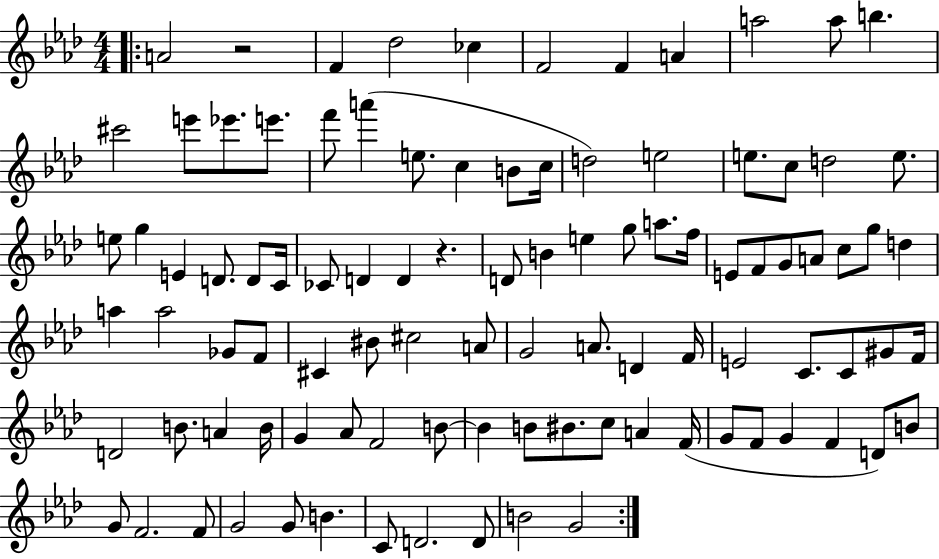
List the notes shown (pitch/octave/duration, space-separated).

A4/h R/h F4/q Db5/h Cb5/q F4/h F4/q A4/q A5/h A5/e B5/q. C#6/h E6/e Eb6/e. E6/e. F6/e A6/q E5/e. C5/q B4/e C5/s D5/h E5/h E5/e. C5/e D5/h E5/e. E5/e G5/q E4/q D4/e. D4/e C4/s Cb4/e D4/q D4/q R/q. D4/e B4/q E5/q G5/e A5/e. F5/s E4/e F4/e G4/e A4/e C5/e G5/e D5/q A5/q A5/h Gb4/e F4/e C#4/q B#4/e C#5/h A4/e G4/h A4/e. D4/q F4/s E4/h C4/e. C4/e G#4/e F4/s D4/h B4/e. A4/q B4/s G4/q Ab4/e F4/h B4/e B4/q B4/e B#4/e. C5/e A4/q F4/s G4/e F4/e G4/q F4/q D4/e B4/e G4/e F4/h. F4/e G4/h G4/e B4/q. C4/e D4/h. D4/e B4/h G4/h